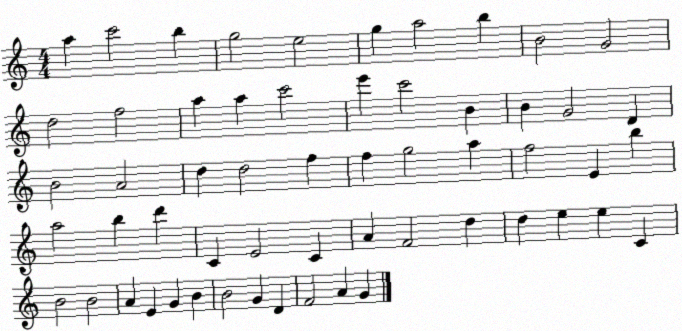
X:1
T:
M:4/4
L:1/8
K:C
a2 c'4 b2 | g4 e4 | g2 a4 b2 | B4 G4 |
d4 f4 | a2 a2 c'4 | e'2 c'4 B2 | B2 G4 D2 |
B4 A4 | d2 d4 f2 | f2 g4 a2 | f4 E2 b2 |
a4 b2 d'2 | C2 E4 C2 | A2 F4 d2 | d2 e2 e2 C2 |
B4 B4 | A2 E2 G2 B2 | B4 G2 D2 | F4 A2 G2 |]